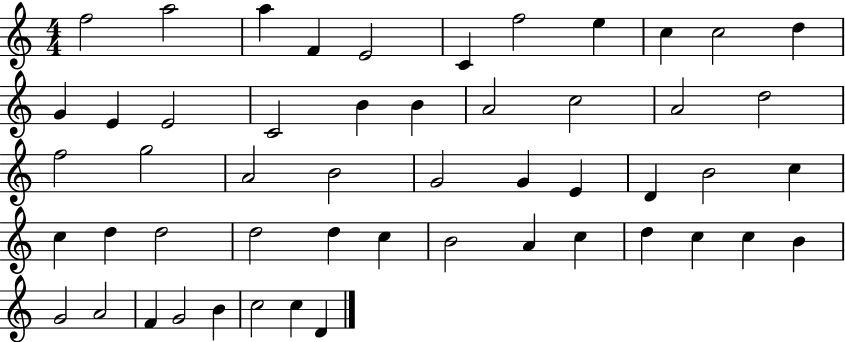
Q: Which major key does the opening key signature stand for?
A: C major